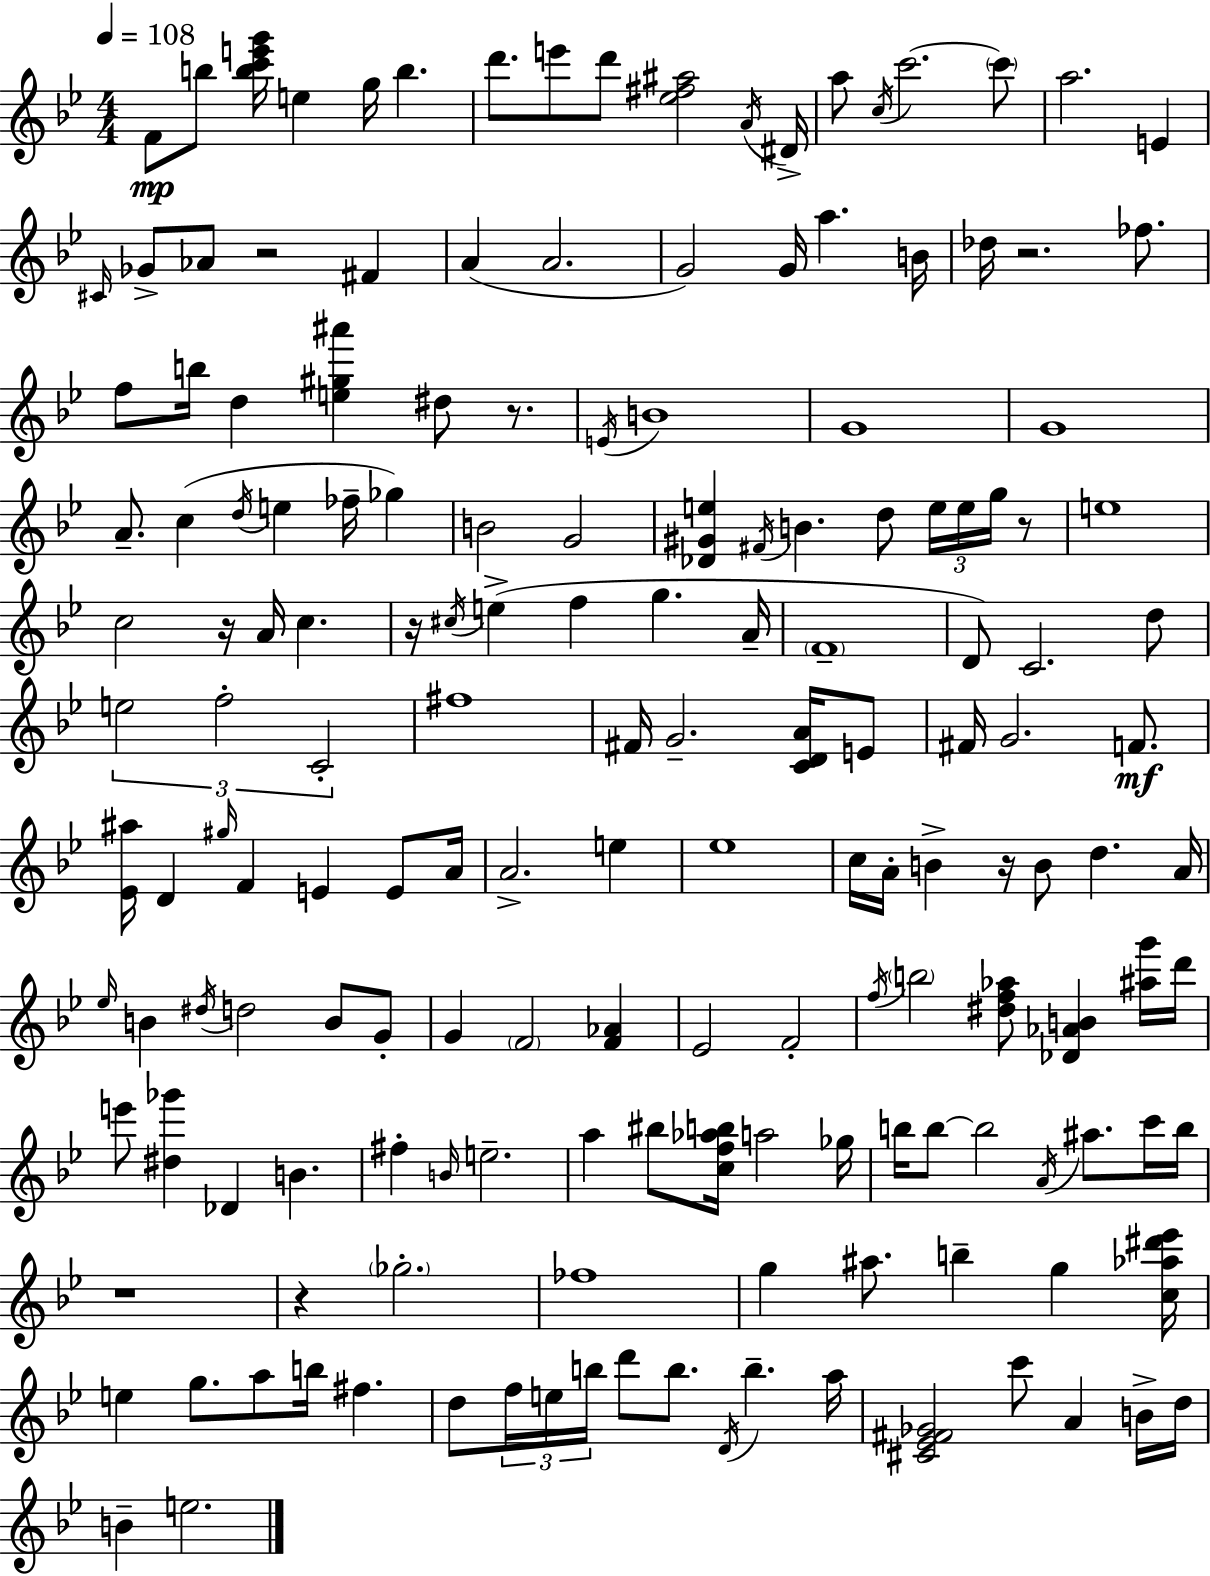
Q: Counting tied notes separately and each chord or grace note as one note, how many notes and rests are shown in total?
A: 167